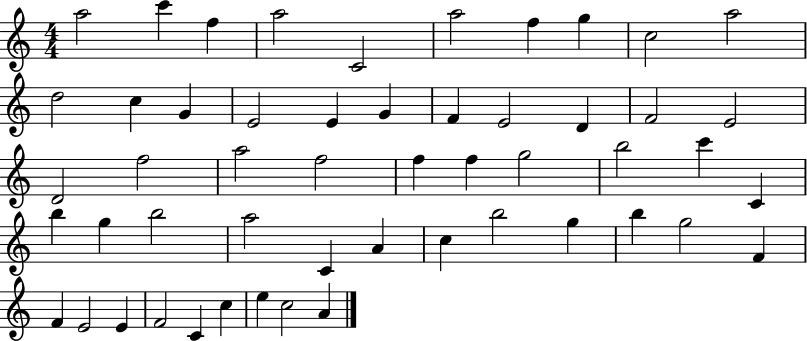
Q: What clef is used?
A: treble